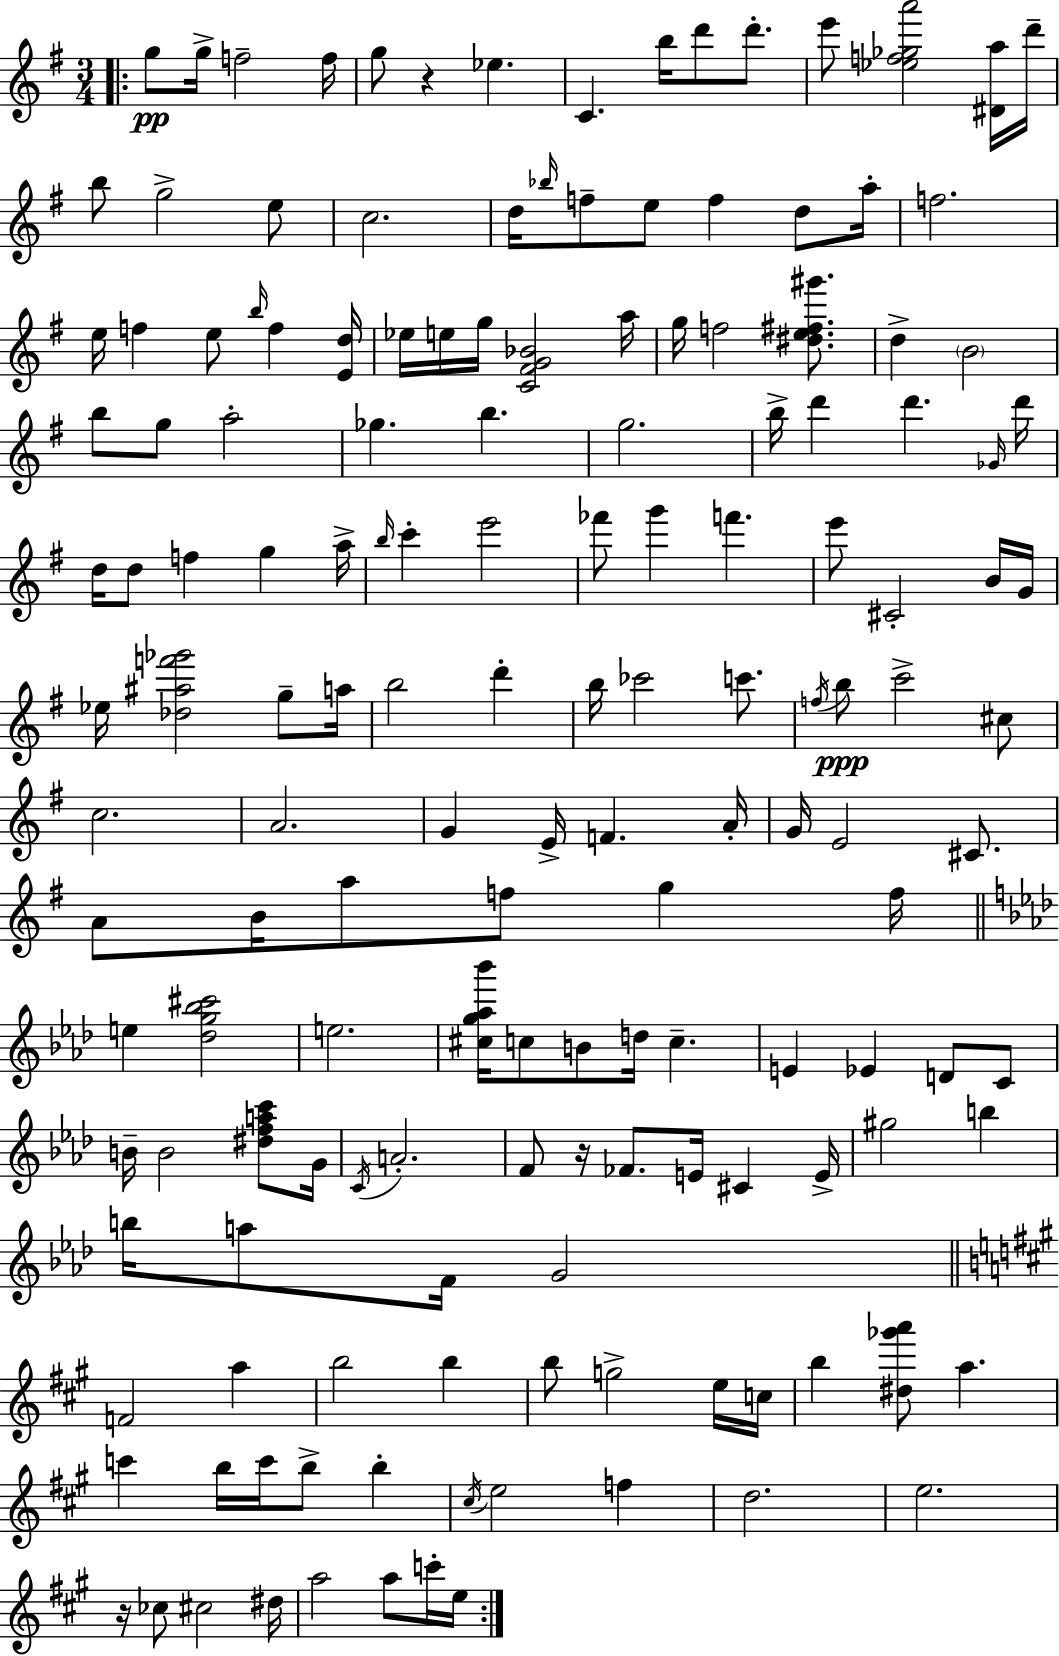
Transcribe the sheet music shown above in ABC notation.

X:1
T:
M:3/4
L:1/8
K:G
|: !pp!g !accent!g/2 !tenuto!=f4 =f/2 | g z2 _e3 | C3 b/2 d' .d'3/2 | e' [_e=f_ga']4 [^Da]/2 !tenuto!=d'/2 |
b !accent!g4 e | c6 | d/2 {_b/2} !tenuto!=f e =f2 d .a/2 | =f6 |
e/2 =f2 e {b/2} =f2 [Ed]/2 | _e/2 =e/2 g/2 [CFG_B]4 a/2 | g/2 =f4 [^de^f^g']3/2 | !accent!d2 B4 |
b g .a4 | _g3 b3 | g6 | !accent!b/2 d'2 d'3 {_G/2} d'/2 |
d/2 d =f2 g2 !accent!a/2 | {b/2} .c'2 e'4 | _f' g'2 =f'3 | e' .^C4 B/2 G/2 |
_e/2 [_d^a=f'_g']4 !tenuto!=g =a/2 | b4 .d'2 | b/2 _c'4 =c'3/2 | {/=f/2} !ppp!b !accent!c'4 ^c |
c6 | A6 | G2 !accent!E/2 =F3 .A/2 | G/2 E4 ^C3/2 |
A B/2 a =f g2 =f/2 ||
K:Ab
=e2 [dgb^c']4 | =e6 | [^cgab']/2 =c =B =d/2 !tenuto!=c3 | =E2 _E2 =D C |
!tenuto!=B/2 =B4 [^df=ac'] G/2 | {/C/2} .=A6 | F z/2 _F3/2 =E/2 ^C2 !accent!=E/2 | ^g4 =b2 |
=b/2 =a F/2 G4 ||
K:A
=F4 a2 | b4 b2 | b !accent!=g4 e/2 =c/2 | b2 [^d_g'a'] a3 |
=c'2 b/2 =c'/2 !accent!b .b2 | {/c/2} e4 =f2 | d6 | e6 |
z/2 _c ^c4 ^d/2 | a4 a .=c'/2 e/2 :|